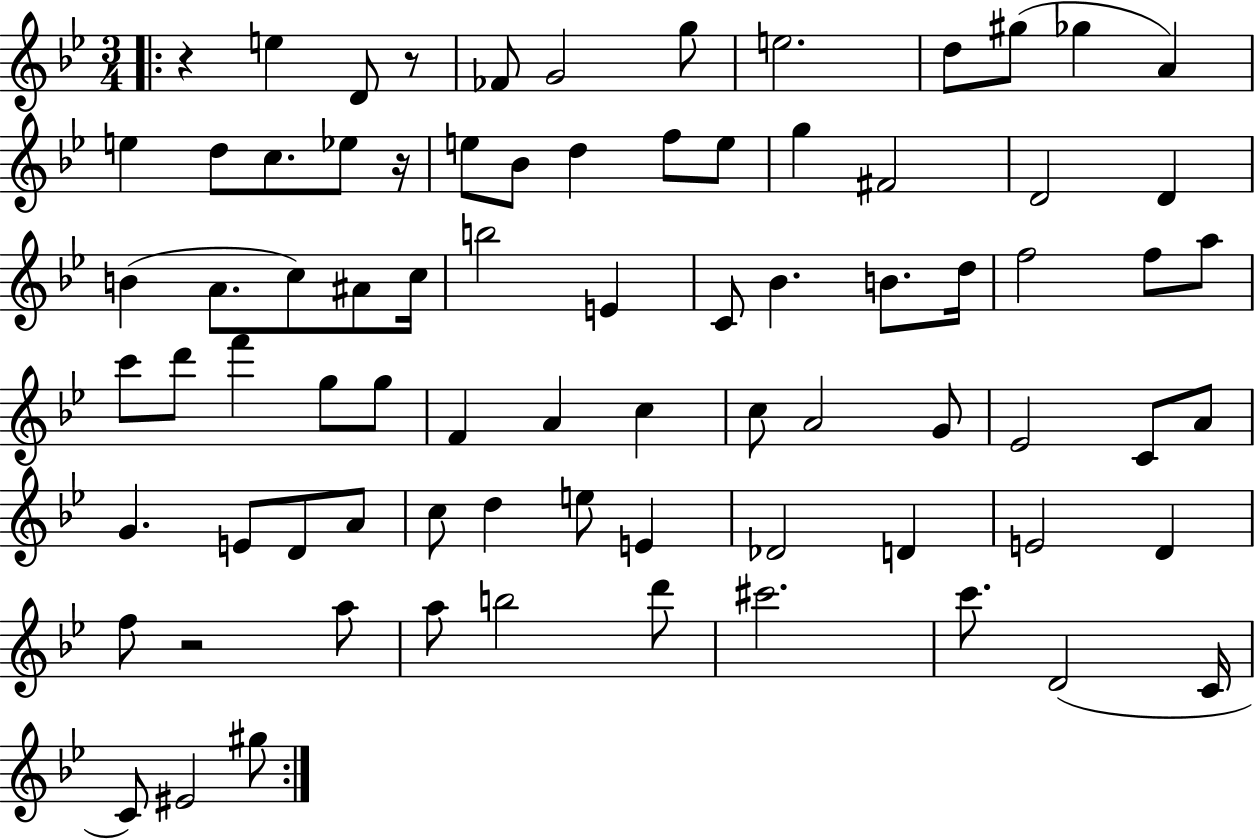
R/q E5/q D4/e R/e Fb4/e G4/h G5/e E5/h. D5/e G#5/e Gb5/q A4/q E5/q D5/e C5/e. Eb5/e R/s E5/e Bb4/e D5/q F5/e E5/e G5/q F#4/h D4/h D4/q B4/q A4/e. C5/e A#4/e C5/s B5/h E4/q C4/e Bb4/q. B4/e. D5/s F5/h F5/e A5/e C6/e D6/e F6/q G5/e G5/e F4/q A4/q C5/q C5/e A4/h G4/e Eb4/h C4/e A4/e G4/q. E4/e D4/e A4/e C5/e D5/q E5/e E4/q Db4/h D4/q E4/h D4/q F5/e R/h A5/e A5/e B5/h D6/e C#6/h. C6/e. D4/h C4/s C4/e E#4/h G#5/e